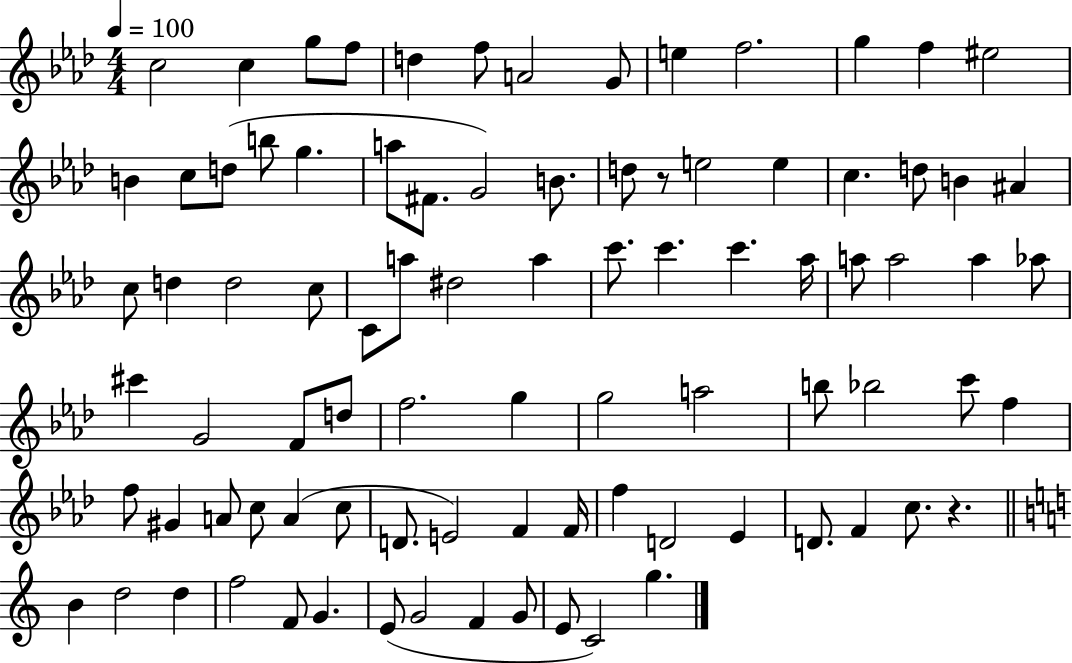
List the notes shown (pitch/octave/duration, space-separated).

C5/h C5/q G5/e F5/e D5/q F5/e A4/h G4/e E5/q F5/h. G5/q F5/q E#5/h B4/q C5/e D5/e B5/e G5/q. A5/e F#4/e. G4/h B4/e. D5/e R/e E5/h E5/q C5/q. D5/e B4/q A#4/q C5/e D5/q D5/h C5/e C4/e A5/e D#5/h A5/q C6/e. C6/q. C6/q. Ab5/s A5/e A5/h A5/q Ab5/e C#6/q G4/h F4/e D5/e F5/h. G5/q G5/h A5/h B5/e Bb5/h C6/e F5/q F5/e G#4/q A4/e C5/e A4/q C5/e D4/e. E4/h F4/q F4/s F5/q D4/h Eb4/q D4/e. F4/q C5/e. R/q. B4/q D5/h D5/q F5/h F4/e G4/q. E4/e G4/h F4/q G4/e E4/e C4/h G5/q.